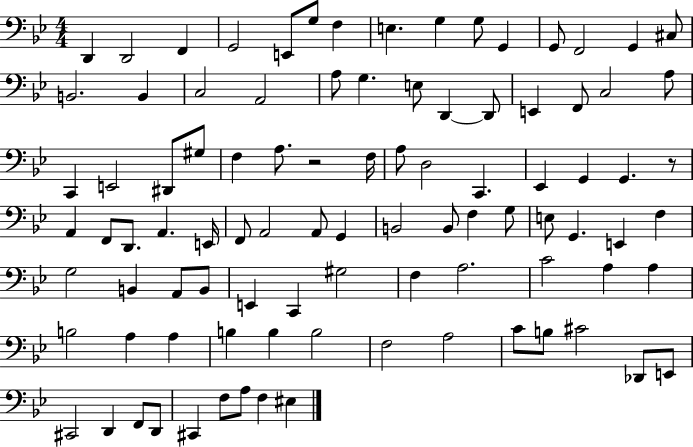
D2/q D2/h F2/q G2/h E2/e G3/e F3/q E3/q. G3/q G3/e G2/q G2/e F2/h G2/q C#3/e B2/h. B2/q C3/h A2/h A3/e G3/q. E3/e D2/q D2/e E2/q F2/e C3/h A3/e C2/q E2/h D#2/e G#3/e F3/q A3/e. R/h F3/s A3/e D3/h C2/q. Eb2/q G2/q G2/q. R/e A2/q F2/e D2/e. A2/q. E2/s F2/e A2/h A2/e G2/q B2/h B2/e F3/q G3/e E3/e G2/q. E2/q F3/q G3/h B2/q A2/e B2/e E2/q C2/q G#3/h F3/q A3/h. C4/h A3/q A3/q B3/h A3/q A3/q B3/q B3/q B3/h F3/h A3/h C4/e B3/e C#4/h Db2/e E2/e C#2/h D2/q F2/e D2/e C#2/q F3/e A3/e F3/q E#3/q